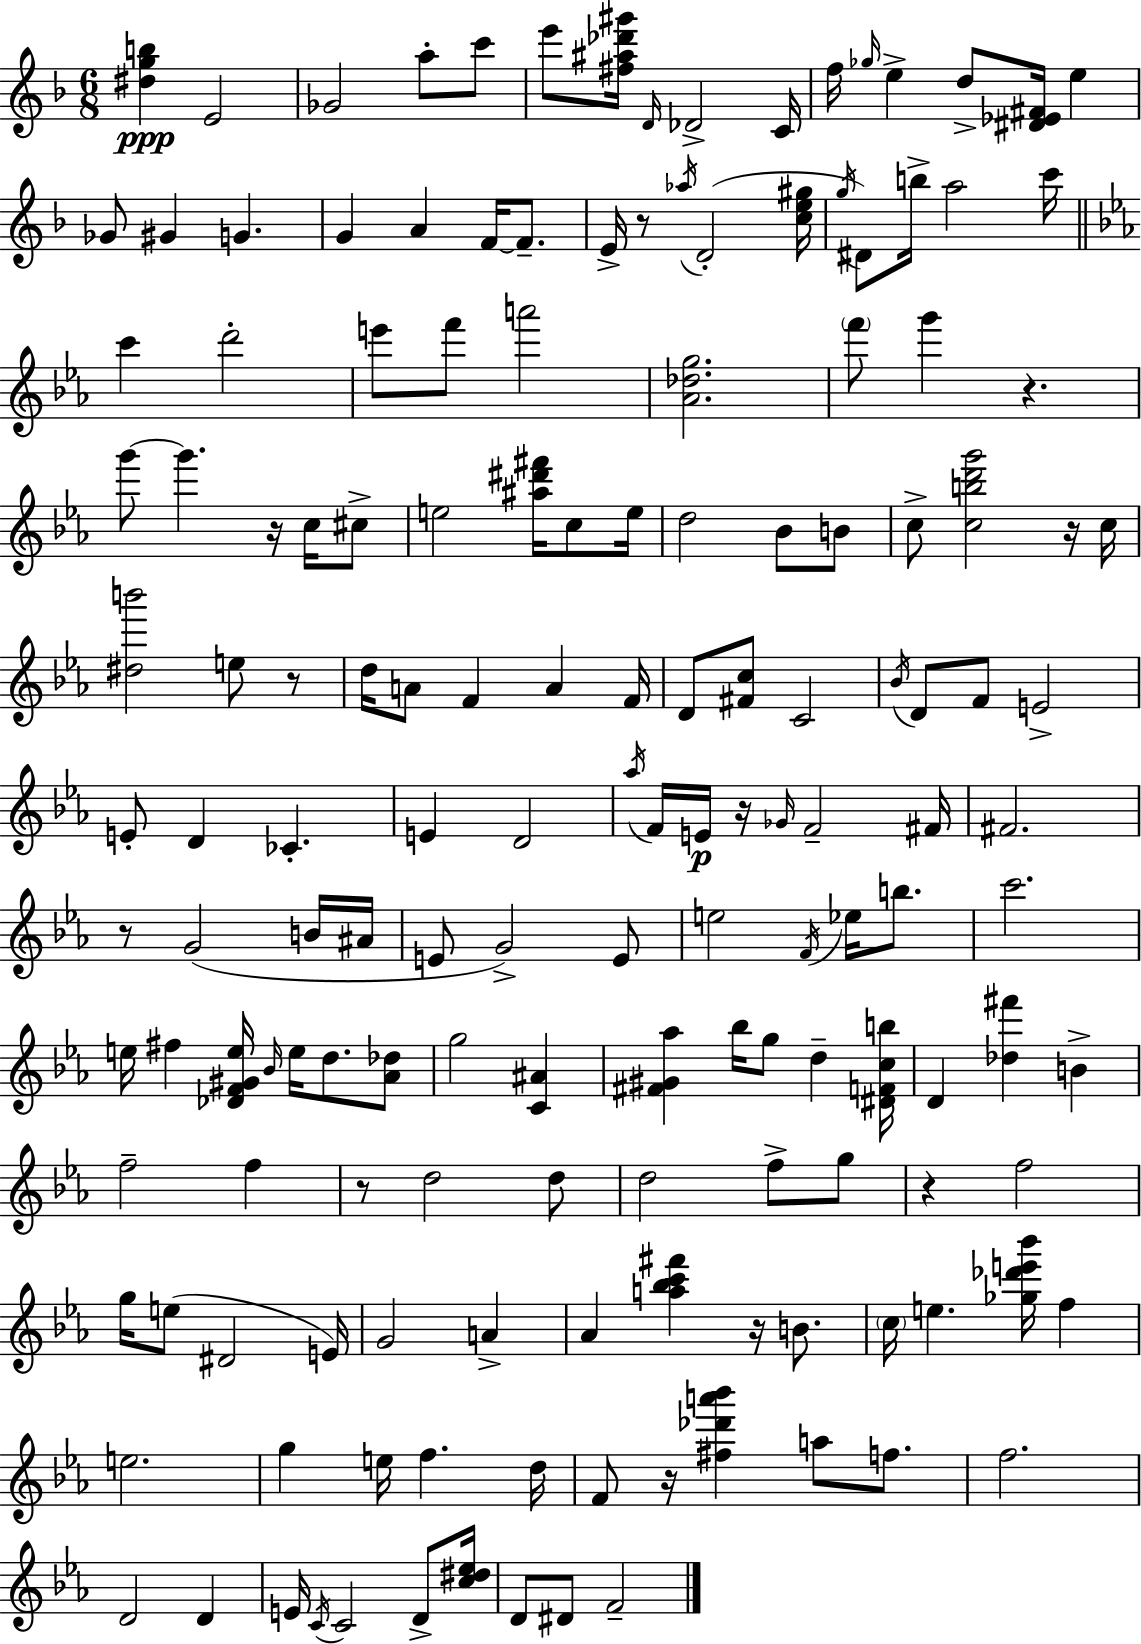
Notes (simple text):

[D#5,G5,B5]/q E4/h Gb4/h A5/e C6/e E6/e [F#5,A#5,Db6,G#6]/s {D4/s} Db4/h C4/s F5/s {Gb5/s} E5/q D5/e [D#4,Eb4,F#4]/s E5/q Gb4/e G#4/q G4/q. G4/q A4/q F4/s F4/e. E4/s R/e {Ab5/s} D4/h [C5,E5,G#5]/s {G5/s} D#4/e B5/s A5/h C6/s C6/q D6/h E6/e F6/e A6/h [Ab4,Db5,G5]/h. F6/e G6/q R/q. G6/e G6/q. R/s C5/s C#5/e E5/h [A#5,D#6,F#6]/s C5/e E5/s D5/h Bb4/e B4/e C5/e [C5,B5,D6,G6]/h R/s C5/s [D#5,B6]/h E5/e R/e D5/s A4/e F4/q A4/q F4/s D4/e [F#4,C5]/e C4/h {Bb4/s} D4/e F4/e E4/h E4/e D4/q Cb4/q. E4/q D4/h {Ab5/s} F4/s E4/s R/s {Gb4/s} F4/h F#4/s F#4/h. R/e G4/h B4/s A#4/s E4/e G4/h E4/e E5/h {F4/s} Eb5/s B5/e. C6/h. E5/s F#5/q [Db4,F4,G#4,E5]/s {Bb4/s} E5/s D5/e. [Ab4,Db5]/e G5/h [C4,A#4]/q [F#4,G#4,Ab5]/q Bb5/s G5/e D5/q [D#4,F4,C5,B5]/s D4/q [Db5,F#6]/q B4/q F5/h F5/q R/e D5/h D5/e D5/h F5/e G5/e R/q F5/h G5/s E5/e D#4/h E4/s G4/h A4/q Ab4/q [A5,Bb5,C6,F#6]/q R/s B4/e. C5/s E5/q. [Gb5,Db6,E6,Bb6]/s F5/q E5/h. G5/q E5/s F5/q. D5/s F4/e R/s [F#5,Db6,A6,Bb6]/q A5/e F5/e. F5/h. D4/h D4/q E4/s {C4/s} C4/h D4/e [C5,D#5,Eb5]/s D4/e D#4/e F4/h